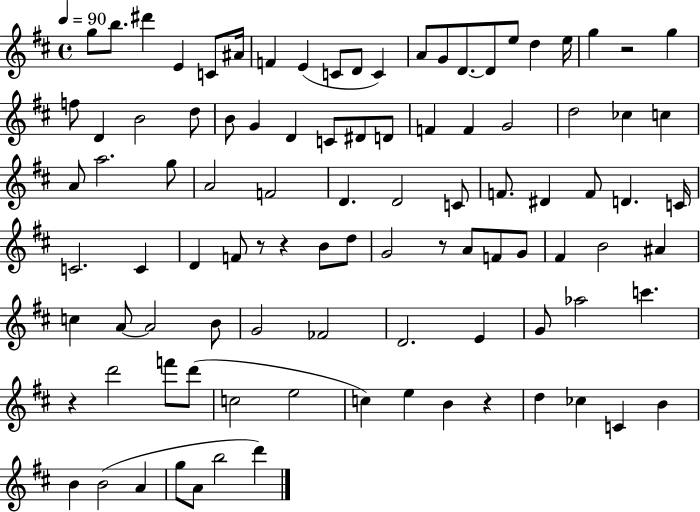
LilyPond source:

{
  \clef treble
  \time 4/4
  \defaultTimeSignature
  \key d \major
  \tempo 4 = 90
  g''8 b''8. dis'''4 e'4 c'8 ais'16 | f'4 e'4( c'8 d'8 c'4) | a'8 g'8 d'8.~ d'8 e''8 d''4 e''16 | g''4 r2 g''4 | \break f''8 d'4 b'2 d''8 | b'8 g'4 d'4 c'8 dis'8 d'8 | f'4 f'4 g'2 | d''2 ces''4 c''4 | \break a'8 a''2. g''8 | a'2 f'2 | d'4. d'2 c'8 | f'8. dis'4 f'8 d'4. c'16 | \break c'2. c'4 | d'4 f'8 r8 r4 b'8 d''8 | g'2 r8 a'8 f'8 g'8 | fis'4 b'2 ais'4 | \break c''4 a'8~ a'2 b'8 | g'2 fes'2 | d'2. e'4 | g'8 aes''2 c'''4. | \break r4 d'''2 f'''8 d'''8( | c''2 e''2 | c''4) e''4 b'4 r4 | d''4 ces''4 c'4 b'4 | \break b'4 b'2( a'4 | g''8 a'8 b''2 d'''4) | \bar "|."
}